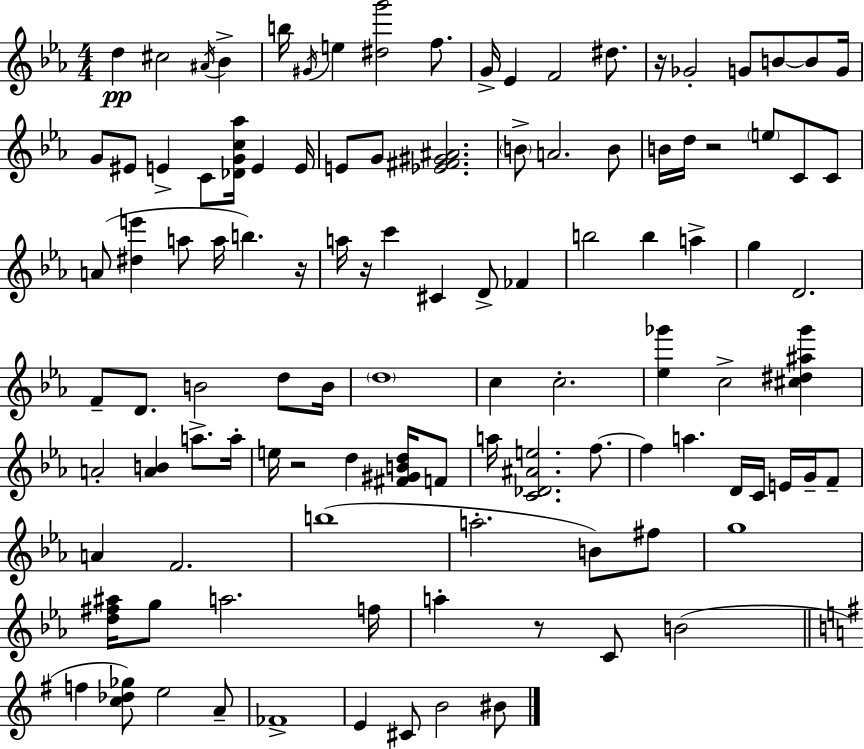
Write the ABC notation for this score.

X:1
T:
M:4/4
L:1/8
K:Eb
!pp!d2 ^c4 {/^A/2} !accent!B2 | =b/2 {/^G/2} =e2 [^d=g']4 f3/2 | !accent!G/2 E2 F4 ^d3/2 | z/2 ._G4 =G =B- =B =G/2 |
G ^E !accent!=E2 C [_DGca]/2 =E2 =E/2 | =E G [_E^F^G^A]6 | !accent!=B =A6 =B | =B/2 d/2 z4 =e C C |
(=A [^d=e']2 =a =a/2 =b3) z/2 | =a/2 z/2 c'2 ^C2 !accent!D _F2 | =b4 =b2 !accent!=a2 | g2 D6 |
!tenuto!F D3/2 =B4 d =B/2 | d8 | c2 .c6 | [e_g']2 !accent!c4 [^c^d^a_g']2 |
.=A4 [=A=B]2 !accent!=a3/2 .=a/2 | =e/2 z4 d2 [^F^G=Bd]/2 =F | =a/2 [C_D^A=e]6 f3/2- | f2 =a3 D/2 C/2 =E/2 !tenuto!G/2 !tenuto!F |
=A2 F6 | (=b8 | .=a6 =B) ^f | g8 |
[d^f^a]/2 g =a6 =f/2 | .=a2 z C (=B4 ||
K:Em
=f2 [c_d_g]) e4 !tenuto!A | !accent!_F8 | E2 ^C B4 ^B |]